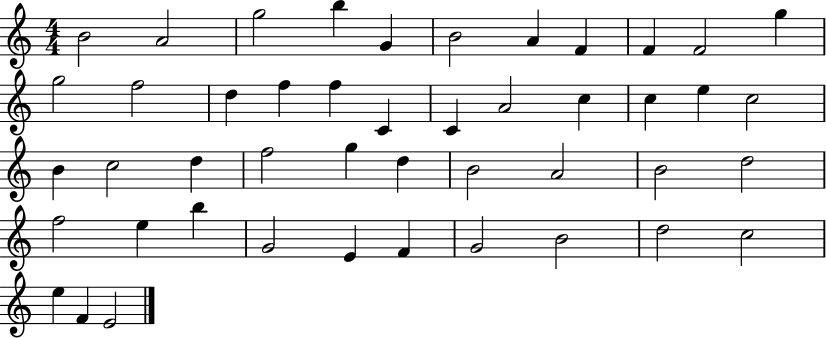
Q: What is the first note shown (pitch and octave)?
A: B4